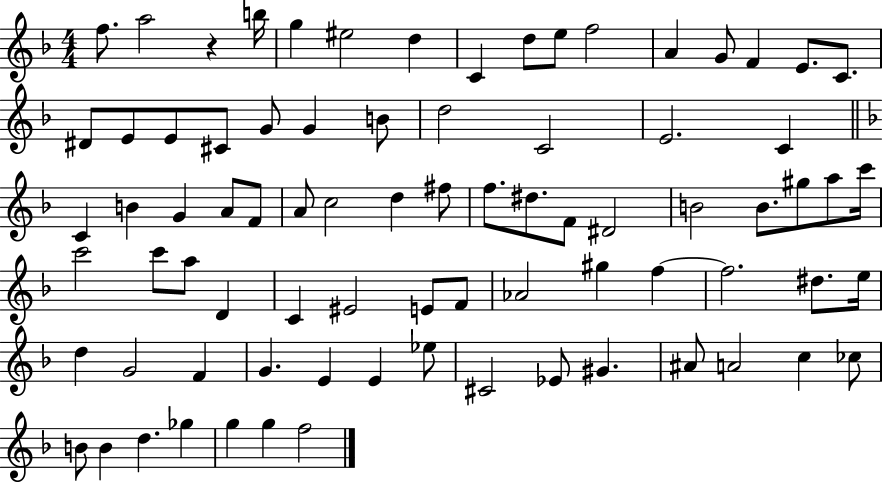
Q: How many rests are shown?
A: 1